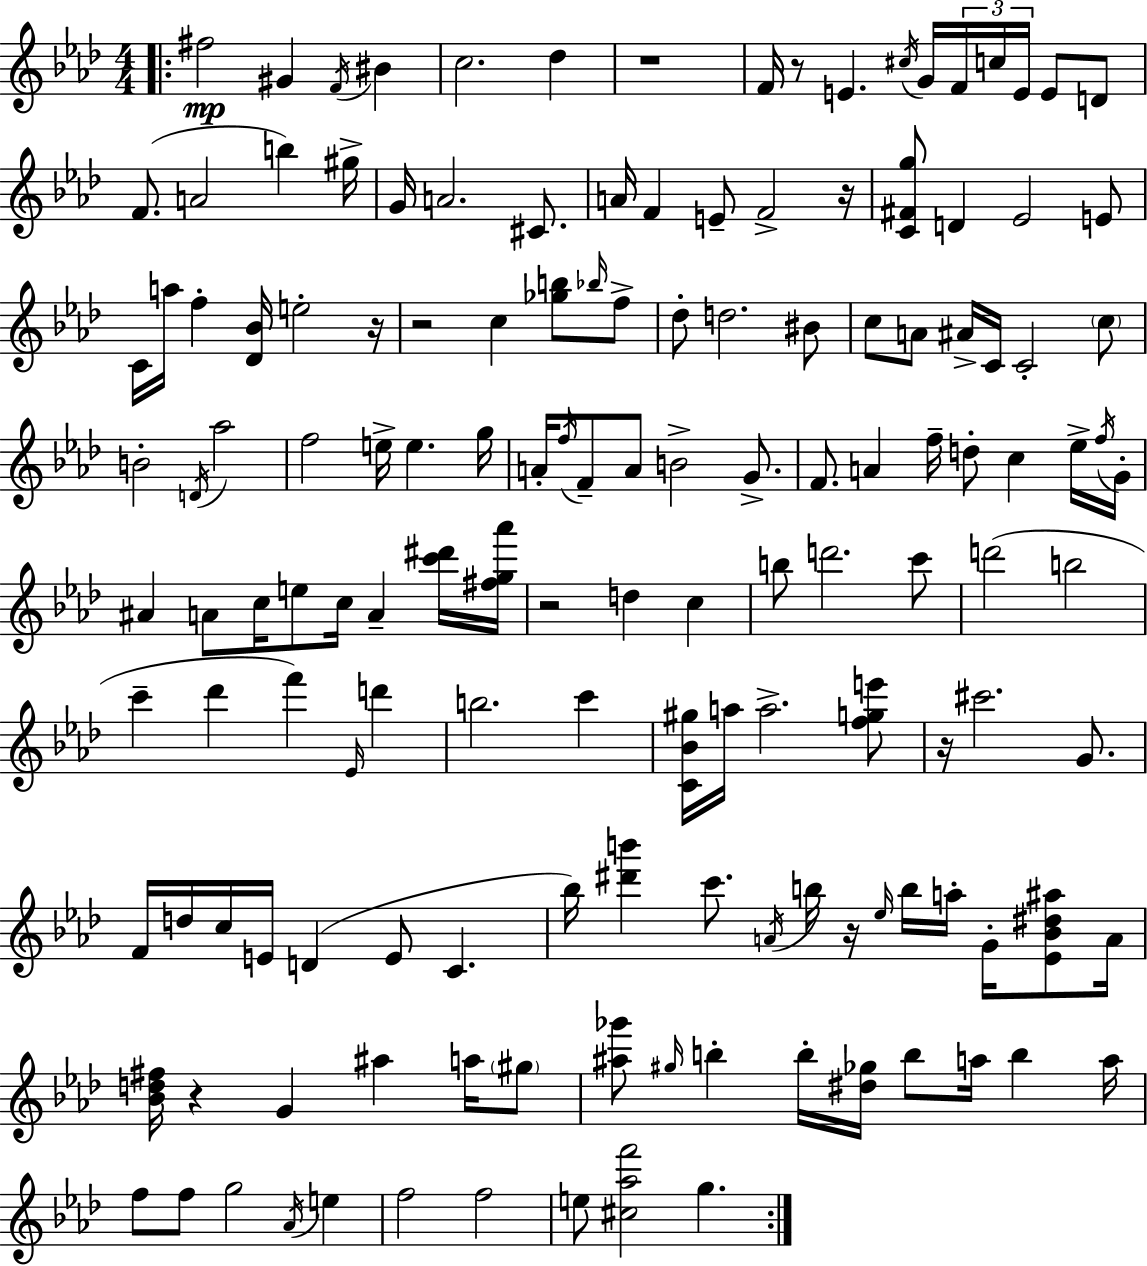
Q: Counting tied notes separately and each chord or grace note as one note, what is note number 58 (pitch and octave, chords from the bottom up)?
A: F4